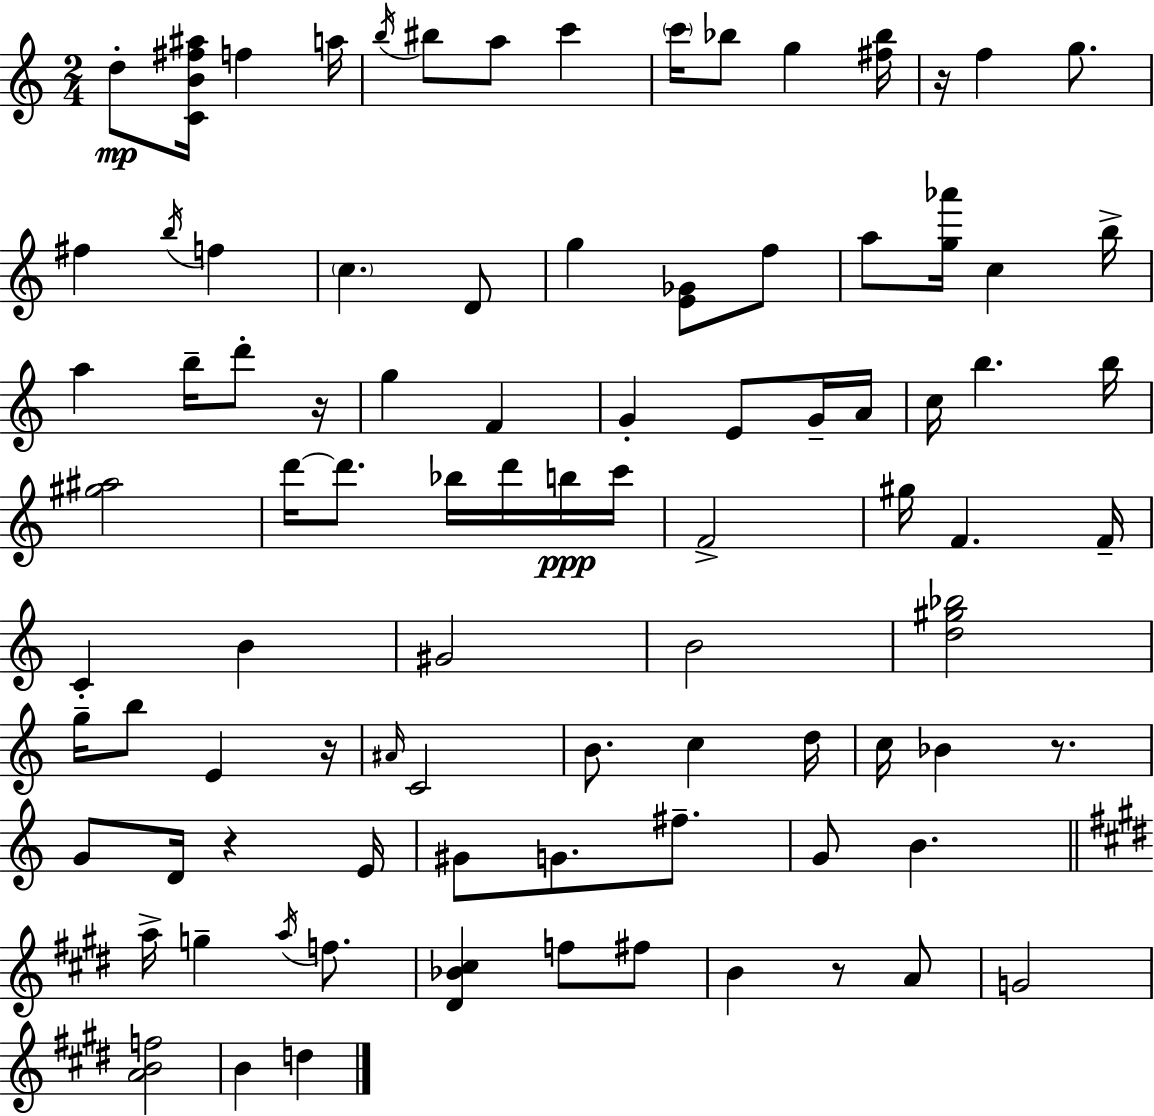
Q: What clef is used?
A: treble